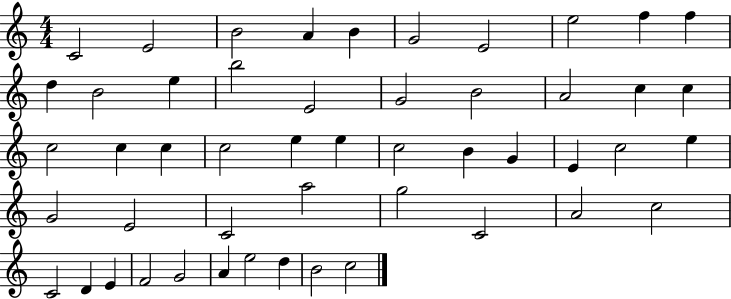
{
  \clef treble
  \numericTimeSignature
  \time 4/4
  \key c \major
  c'2 e'2 | b'2 a'4 b'4 | g'2 e'2 | e''2 f''4 f''4 | \break d''4 b'2 e''4 | b''2 e'2 | g'2 b'2 | a'2 c''4 c''4 | \break c''2 c''4 c''4 | c''2 e''4 e''4 | c''2 b'4 g'4 | e'4 c''2 e''4 | \break g'2 e'2 | c'2 a''2 | g''2 c'2 | a'2 c''2 | \break c'2 d'4 e'4 | f'2 g'2 | a'4 e''2 d''4 | b'2 c''2 | \break \bar "|."
}